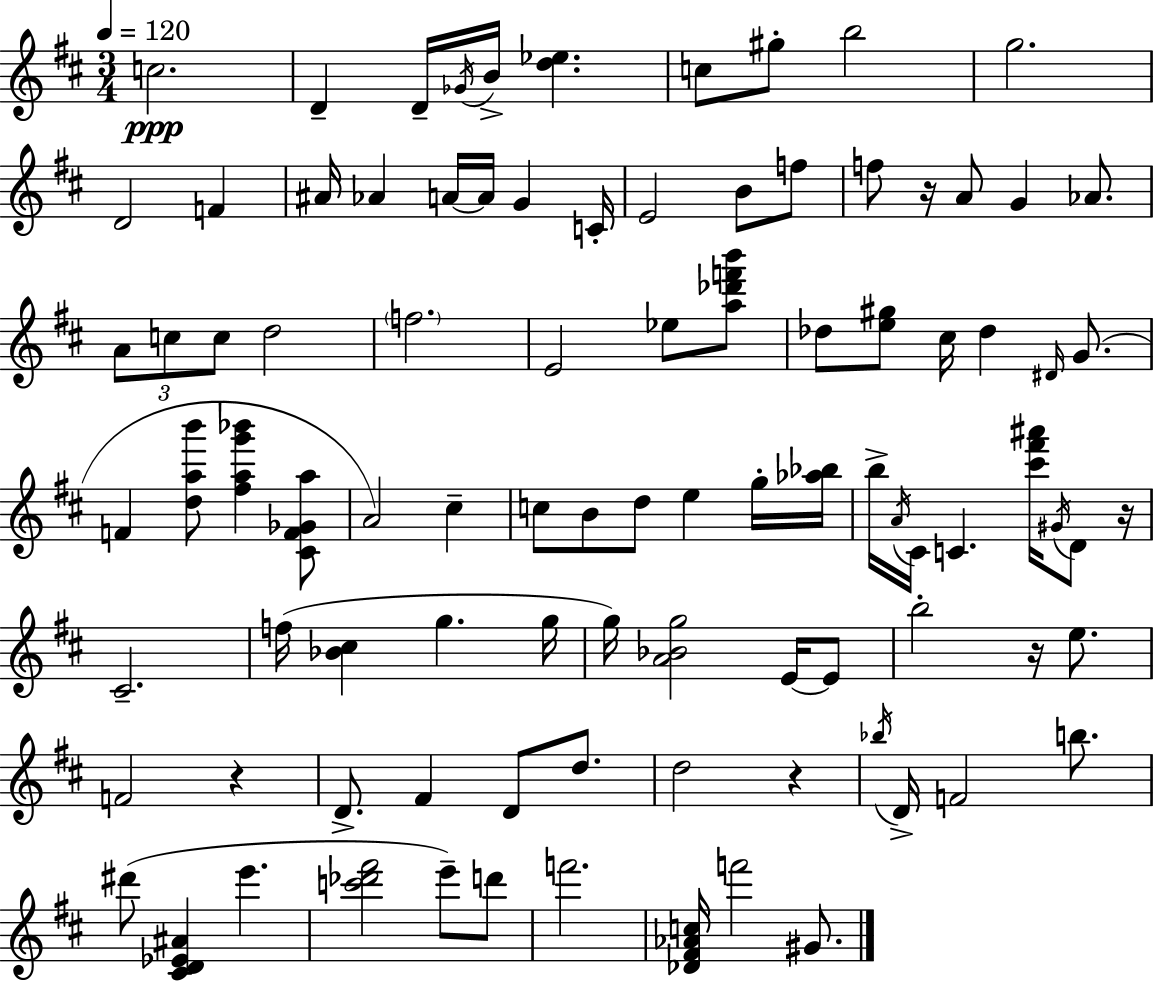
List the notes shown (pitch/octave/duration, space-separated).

C5/h. D4/q D4/s {Gb4/s} B4/s [D5,Eb5]/q. C5/e G#5/e B5/h G5/h. D4/h F4/q A#4/s Ab4/q A4/s A4/s G4/q C4/s E4/h B4/e F5/e F5/e R/s A4/e G4/q Ab4/e. 3(A4/e C5/e C5/e) D5/h F5/h. E4/h Eb5/e [A5,Db6,F6,B6]/e Db5/e [E5,G#5]/e C#5/s Db5/q {D#4/s} G4/e. F4/q [D5,A5,B6]/e [F#5,A5,G6,Bb6]/q [C#4,F4,Gb4,A5]/e A4/h C#5/q C5/e B4/e D5/e E5/q G5/s [Ab5,Bb5]/s B5/s {A4/s} C#4/s C4/q. [C#6,F#6,A#6]/s {G#4/s} D4/e R/s C#4/h. F5/s [Bb4,C#5]/q G5/q. G5/s G5/s [A4,Bb4,G5]/h E4/s E4/e B5/h R/s E5/e. F4/h R/q D4/e. F#4/q D4/e D5/e. D5/h R/q {Bb5/s} D4/s F4/h B5/e. D#6/e [C#4,D4,Eb4,A#4]/q E6/q. [C6,Db6,F#6]/h E6/e D6/e F6/h. [Db4,F#4,Ab4,C5]/s F6/h G#4/e.